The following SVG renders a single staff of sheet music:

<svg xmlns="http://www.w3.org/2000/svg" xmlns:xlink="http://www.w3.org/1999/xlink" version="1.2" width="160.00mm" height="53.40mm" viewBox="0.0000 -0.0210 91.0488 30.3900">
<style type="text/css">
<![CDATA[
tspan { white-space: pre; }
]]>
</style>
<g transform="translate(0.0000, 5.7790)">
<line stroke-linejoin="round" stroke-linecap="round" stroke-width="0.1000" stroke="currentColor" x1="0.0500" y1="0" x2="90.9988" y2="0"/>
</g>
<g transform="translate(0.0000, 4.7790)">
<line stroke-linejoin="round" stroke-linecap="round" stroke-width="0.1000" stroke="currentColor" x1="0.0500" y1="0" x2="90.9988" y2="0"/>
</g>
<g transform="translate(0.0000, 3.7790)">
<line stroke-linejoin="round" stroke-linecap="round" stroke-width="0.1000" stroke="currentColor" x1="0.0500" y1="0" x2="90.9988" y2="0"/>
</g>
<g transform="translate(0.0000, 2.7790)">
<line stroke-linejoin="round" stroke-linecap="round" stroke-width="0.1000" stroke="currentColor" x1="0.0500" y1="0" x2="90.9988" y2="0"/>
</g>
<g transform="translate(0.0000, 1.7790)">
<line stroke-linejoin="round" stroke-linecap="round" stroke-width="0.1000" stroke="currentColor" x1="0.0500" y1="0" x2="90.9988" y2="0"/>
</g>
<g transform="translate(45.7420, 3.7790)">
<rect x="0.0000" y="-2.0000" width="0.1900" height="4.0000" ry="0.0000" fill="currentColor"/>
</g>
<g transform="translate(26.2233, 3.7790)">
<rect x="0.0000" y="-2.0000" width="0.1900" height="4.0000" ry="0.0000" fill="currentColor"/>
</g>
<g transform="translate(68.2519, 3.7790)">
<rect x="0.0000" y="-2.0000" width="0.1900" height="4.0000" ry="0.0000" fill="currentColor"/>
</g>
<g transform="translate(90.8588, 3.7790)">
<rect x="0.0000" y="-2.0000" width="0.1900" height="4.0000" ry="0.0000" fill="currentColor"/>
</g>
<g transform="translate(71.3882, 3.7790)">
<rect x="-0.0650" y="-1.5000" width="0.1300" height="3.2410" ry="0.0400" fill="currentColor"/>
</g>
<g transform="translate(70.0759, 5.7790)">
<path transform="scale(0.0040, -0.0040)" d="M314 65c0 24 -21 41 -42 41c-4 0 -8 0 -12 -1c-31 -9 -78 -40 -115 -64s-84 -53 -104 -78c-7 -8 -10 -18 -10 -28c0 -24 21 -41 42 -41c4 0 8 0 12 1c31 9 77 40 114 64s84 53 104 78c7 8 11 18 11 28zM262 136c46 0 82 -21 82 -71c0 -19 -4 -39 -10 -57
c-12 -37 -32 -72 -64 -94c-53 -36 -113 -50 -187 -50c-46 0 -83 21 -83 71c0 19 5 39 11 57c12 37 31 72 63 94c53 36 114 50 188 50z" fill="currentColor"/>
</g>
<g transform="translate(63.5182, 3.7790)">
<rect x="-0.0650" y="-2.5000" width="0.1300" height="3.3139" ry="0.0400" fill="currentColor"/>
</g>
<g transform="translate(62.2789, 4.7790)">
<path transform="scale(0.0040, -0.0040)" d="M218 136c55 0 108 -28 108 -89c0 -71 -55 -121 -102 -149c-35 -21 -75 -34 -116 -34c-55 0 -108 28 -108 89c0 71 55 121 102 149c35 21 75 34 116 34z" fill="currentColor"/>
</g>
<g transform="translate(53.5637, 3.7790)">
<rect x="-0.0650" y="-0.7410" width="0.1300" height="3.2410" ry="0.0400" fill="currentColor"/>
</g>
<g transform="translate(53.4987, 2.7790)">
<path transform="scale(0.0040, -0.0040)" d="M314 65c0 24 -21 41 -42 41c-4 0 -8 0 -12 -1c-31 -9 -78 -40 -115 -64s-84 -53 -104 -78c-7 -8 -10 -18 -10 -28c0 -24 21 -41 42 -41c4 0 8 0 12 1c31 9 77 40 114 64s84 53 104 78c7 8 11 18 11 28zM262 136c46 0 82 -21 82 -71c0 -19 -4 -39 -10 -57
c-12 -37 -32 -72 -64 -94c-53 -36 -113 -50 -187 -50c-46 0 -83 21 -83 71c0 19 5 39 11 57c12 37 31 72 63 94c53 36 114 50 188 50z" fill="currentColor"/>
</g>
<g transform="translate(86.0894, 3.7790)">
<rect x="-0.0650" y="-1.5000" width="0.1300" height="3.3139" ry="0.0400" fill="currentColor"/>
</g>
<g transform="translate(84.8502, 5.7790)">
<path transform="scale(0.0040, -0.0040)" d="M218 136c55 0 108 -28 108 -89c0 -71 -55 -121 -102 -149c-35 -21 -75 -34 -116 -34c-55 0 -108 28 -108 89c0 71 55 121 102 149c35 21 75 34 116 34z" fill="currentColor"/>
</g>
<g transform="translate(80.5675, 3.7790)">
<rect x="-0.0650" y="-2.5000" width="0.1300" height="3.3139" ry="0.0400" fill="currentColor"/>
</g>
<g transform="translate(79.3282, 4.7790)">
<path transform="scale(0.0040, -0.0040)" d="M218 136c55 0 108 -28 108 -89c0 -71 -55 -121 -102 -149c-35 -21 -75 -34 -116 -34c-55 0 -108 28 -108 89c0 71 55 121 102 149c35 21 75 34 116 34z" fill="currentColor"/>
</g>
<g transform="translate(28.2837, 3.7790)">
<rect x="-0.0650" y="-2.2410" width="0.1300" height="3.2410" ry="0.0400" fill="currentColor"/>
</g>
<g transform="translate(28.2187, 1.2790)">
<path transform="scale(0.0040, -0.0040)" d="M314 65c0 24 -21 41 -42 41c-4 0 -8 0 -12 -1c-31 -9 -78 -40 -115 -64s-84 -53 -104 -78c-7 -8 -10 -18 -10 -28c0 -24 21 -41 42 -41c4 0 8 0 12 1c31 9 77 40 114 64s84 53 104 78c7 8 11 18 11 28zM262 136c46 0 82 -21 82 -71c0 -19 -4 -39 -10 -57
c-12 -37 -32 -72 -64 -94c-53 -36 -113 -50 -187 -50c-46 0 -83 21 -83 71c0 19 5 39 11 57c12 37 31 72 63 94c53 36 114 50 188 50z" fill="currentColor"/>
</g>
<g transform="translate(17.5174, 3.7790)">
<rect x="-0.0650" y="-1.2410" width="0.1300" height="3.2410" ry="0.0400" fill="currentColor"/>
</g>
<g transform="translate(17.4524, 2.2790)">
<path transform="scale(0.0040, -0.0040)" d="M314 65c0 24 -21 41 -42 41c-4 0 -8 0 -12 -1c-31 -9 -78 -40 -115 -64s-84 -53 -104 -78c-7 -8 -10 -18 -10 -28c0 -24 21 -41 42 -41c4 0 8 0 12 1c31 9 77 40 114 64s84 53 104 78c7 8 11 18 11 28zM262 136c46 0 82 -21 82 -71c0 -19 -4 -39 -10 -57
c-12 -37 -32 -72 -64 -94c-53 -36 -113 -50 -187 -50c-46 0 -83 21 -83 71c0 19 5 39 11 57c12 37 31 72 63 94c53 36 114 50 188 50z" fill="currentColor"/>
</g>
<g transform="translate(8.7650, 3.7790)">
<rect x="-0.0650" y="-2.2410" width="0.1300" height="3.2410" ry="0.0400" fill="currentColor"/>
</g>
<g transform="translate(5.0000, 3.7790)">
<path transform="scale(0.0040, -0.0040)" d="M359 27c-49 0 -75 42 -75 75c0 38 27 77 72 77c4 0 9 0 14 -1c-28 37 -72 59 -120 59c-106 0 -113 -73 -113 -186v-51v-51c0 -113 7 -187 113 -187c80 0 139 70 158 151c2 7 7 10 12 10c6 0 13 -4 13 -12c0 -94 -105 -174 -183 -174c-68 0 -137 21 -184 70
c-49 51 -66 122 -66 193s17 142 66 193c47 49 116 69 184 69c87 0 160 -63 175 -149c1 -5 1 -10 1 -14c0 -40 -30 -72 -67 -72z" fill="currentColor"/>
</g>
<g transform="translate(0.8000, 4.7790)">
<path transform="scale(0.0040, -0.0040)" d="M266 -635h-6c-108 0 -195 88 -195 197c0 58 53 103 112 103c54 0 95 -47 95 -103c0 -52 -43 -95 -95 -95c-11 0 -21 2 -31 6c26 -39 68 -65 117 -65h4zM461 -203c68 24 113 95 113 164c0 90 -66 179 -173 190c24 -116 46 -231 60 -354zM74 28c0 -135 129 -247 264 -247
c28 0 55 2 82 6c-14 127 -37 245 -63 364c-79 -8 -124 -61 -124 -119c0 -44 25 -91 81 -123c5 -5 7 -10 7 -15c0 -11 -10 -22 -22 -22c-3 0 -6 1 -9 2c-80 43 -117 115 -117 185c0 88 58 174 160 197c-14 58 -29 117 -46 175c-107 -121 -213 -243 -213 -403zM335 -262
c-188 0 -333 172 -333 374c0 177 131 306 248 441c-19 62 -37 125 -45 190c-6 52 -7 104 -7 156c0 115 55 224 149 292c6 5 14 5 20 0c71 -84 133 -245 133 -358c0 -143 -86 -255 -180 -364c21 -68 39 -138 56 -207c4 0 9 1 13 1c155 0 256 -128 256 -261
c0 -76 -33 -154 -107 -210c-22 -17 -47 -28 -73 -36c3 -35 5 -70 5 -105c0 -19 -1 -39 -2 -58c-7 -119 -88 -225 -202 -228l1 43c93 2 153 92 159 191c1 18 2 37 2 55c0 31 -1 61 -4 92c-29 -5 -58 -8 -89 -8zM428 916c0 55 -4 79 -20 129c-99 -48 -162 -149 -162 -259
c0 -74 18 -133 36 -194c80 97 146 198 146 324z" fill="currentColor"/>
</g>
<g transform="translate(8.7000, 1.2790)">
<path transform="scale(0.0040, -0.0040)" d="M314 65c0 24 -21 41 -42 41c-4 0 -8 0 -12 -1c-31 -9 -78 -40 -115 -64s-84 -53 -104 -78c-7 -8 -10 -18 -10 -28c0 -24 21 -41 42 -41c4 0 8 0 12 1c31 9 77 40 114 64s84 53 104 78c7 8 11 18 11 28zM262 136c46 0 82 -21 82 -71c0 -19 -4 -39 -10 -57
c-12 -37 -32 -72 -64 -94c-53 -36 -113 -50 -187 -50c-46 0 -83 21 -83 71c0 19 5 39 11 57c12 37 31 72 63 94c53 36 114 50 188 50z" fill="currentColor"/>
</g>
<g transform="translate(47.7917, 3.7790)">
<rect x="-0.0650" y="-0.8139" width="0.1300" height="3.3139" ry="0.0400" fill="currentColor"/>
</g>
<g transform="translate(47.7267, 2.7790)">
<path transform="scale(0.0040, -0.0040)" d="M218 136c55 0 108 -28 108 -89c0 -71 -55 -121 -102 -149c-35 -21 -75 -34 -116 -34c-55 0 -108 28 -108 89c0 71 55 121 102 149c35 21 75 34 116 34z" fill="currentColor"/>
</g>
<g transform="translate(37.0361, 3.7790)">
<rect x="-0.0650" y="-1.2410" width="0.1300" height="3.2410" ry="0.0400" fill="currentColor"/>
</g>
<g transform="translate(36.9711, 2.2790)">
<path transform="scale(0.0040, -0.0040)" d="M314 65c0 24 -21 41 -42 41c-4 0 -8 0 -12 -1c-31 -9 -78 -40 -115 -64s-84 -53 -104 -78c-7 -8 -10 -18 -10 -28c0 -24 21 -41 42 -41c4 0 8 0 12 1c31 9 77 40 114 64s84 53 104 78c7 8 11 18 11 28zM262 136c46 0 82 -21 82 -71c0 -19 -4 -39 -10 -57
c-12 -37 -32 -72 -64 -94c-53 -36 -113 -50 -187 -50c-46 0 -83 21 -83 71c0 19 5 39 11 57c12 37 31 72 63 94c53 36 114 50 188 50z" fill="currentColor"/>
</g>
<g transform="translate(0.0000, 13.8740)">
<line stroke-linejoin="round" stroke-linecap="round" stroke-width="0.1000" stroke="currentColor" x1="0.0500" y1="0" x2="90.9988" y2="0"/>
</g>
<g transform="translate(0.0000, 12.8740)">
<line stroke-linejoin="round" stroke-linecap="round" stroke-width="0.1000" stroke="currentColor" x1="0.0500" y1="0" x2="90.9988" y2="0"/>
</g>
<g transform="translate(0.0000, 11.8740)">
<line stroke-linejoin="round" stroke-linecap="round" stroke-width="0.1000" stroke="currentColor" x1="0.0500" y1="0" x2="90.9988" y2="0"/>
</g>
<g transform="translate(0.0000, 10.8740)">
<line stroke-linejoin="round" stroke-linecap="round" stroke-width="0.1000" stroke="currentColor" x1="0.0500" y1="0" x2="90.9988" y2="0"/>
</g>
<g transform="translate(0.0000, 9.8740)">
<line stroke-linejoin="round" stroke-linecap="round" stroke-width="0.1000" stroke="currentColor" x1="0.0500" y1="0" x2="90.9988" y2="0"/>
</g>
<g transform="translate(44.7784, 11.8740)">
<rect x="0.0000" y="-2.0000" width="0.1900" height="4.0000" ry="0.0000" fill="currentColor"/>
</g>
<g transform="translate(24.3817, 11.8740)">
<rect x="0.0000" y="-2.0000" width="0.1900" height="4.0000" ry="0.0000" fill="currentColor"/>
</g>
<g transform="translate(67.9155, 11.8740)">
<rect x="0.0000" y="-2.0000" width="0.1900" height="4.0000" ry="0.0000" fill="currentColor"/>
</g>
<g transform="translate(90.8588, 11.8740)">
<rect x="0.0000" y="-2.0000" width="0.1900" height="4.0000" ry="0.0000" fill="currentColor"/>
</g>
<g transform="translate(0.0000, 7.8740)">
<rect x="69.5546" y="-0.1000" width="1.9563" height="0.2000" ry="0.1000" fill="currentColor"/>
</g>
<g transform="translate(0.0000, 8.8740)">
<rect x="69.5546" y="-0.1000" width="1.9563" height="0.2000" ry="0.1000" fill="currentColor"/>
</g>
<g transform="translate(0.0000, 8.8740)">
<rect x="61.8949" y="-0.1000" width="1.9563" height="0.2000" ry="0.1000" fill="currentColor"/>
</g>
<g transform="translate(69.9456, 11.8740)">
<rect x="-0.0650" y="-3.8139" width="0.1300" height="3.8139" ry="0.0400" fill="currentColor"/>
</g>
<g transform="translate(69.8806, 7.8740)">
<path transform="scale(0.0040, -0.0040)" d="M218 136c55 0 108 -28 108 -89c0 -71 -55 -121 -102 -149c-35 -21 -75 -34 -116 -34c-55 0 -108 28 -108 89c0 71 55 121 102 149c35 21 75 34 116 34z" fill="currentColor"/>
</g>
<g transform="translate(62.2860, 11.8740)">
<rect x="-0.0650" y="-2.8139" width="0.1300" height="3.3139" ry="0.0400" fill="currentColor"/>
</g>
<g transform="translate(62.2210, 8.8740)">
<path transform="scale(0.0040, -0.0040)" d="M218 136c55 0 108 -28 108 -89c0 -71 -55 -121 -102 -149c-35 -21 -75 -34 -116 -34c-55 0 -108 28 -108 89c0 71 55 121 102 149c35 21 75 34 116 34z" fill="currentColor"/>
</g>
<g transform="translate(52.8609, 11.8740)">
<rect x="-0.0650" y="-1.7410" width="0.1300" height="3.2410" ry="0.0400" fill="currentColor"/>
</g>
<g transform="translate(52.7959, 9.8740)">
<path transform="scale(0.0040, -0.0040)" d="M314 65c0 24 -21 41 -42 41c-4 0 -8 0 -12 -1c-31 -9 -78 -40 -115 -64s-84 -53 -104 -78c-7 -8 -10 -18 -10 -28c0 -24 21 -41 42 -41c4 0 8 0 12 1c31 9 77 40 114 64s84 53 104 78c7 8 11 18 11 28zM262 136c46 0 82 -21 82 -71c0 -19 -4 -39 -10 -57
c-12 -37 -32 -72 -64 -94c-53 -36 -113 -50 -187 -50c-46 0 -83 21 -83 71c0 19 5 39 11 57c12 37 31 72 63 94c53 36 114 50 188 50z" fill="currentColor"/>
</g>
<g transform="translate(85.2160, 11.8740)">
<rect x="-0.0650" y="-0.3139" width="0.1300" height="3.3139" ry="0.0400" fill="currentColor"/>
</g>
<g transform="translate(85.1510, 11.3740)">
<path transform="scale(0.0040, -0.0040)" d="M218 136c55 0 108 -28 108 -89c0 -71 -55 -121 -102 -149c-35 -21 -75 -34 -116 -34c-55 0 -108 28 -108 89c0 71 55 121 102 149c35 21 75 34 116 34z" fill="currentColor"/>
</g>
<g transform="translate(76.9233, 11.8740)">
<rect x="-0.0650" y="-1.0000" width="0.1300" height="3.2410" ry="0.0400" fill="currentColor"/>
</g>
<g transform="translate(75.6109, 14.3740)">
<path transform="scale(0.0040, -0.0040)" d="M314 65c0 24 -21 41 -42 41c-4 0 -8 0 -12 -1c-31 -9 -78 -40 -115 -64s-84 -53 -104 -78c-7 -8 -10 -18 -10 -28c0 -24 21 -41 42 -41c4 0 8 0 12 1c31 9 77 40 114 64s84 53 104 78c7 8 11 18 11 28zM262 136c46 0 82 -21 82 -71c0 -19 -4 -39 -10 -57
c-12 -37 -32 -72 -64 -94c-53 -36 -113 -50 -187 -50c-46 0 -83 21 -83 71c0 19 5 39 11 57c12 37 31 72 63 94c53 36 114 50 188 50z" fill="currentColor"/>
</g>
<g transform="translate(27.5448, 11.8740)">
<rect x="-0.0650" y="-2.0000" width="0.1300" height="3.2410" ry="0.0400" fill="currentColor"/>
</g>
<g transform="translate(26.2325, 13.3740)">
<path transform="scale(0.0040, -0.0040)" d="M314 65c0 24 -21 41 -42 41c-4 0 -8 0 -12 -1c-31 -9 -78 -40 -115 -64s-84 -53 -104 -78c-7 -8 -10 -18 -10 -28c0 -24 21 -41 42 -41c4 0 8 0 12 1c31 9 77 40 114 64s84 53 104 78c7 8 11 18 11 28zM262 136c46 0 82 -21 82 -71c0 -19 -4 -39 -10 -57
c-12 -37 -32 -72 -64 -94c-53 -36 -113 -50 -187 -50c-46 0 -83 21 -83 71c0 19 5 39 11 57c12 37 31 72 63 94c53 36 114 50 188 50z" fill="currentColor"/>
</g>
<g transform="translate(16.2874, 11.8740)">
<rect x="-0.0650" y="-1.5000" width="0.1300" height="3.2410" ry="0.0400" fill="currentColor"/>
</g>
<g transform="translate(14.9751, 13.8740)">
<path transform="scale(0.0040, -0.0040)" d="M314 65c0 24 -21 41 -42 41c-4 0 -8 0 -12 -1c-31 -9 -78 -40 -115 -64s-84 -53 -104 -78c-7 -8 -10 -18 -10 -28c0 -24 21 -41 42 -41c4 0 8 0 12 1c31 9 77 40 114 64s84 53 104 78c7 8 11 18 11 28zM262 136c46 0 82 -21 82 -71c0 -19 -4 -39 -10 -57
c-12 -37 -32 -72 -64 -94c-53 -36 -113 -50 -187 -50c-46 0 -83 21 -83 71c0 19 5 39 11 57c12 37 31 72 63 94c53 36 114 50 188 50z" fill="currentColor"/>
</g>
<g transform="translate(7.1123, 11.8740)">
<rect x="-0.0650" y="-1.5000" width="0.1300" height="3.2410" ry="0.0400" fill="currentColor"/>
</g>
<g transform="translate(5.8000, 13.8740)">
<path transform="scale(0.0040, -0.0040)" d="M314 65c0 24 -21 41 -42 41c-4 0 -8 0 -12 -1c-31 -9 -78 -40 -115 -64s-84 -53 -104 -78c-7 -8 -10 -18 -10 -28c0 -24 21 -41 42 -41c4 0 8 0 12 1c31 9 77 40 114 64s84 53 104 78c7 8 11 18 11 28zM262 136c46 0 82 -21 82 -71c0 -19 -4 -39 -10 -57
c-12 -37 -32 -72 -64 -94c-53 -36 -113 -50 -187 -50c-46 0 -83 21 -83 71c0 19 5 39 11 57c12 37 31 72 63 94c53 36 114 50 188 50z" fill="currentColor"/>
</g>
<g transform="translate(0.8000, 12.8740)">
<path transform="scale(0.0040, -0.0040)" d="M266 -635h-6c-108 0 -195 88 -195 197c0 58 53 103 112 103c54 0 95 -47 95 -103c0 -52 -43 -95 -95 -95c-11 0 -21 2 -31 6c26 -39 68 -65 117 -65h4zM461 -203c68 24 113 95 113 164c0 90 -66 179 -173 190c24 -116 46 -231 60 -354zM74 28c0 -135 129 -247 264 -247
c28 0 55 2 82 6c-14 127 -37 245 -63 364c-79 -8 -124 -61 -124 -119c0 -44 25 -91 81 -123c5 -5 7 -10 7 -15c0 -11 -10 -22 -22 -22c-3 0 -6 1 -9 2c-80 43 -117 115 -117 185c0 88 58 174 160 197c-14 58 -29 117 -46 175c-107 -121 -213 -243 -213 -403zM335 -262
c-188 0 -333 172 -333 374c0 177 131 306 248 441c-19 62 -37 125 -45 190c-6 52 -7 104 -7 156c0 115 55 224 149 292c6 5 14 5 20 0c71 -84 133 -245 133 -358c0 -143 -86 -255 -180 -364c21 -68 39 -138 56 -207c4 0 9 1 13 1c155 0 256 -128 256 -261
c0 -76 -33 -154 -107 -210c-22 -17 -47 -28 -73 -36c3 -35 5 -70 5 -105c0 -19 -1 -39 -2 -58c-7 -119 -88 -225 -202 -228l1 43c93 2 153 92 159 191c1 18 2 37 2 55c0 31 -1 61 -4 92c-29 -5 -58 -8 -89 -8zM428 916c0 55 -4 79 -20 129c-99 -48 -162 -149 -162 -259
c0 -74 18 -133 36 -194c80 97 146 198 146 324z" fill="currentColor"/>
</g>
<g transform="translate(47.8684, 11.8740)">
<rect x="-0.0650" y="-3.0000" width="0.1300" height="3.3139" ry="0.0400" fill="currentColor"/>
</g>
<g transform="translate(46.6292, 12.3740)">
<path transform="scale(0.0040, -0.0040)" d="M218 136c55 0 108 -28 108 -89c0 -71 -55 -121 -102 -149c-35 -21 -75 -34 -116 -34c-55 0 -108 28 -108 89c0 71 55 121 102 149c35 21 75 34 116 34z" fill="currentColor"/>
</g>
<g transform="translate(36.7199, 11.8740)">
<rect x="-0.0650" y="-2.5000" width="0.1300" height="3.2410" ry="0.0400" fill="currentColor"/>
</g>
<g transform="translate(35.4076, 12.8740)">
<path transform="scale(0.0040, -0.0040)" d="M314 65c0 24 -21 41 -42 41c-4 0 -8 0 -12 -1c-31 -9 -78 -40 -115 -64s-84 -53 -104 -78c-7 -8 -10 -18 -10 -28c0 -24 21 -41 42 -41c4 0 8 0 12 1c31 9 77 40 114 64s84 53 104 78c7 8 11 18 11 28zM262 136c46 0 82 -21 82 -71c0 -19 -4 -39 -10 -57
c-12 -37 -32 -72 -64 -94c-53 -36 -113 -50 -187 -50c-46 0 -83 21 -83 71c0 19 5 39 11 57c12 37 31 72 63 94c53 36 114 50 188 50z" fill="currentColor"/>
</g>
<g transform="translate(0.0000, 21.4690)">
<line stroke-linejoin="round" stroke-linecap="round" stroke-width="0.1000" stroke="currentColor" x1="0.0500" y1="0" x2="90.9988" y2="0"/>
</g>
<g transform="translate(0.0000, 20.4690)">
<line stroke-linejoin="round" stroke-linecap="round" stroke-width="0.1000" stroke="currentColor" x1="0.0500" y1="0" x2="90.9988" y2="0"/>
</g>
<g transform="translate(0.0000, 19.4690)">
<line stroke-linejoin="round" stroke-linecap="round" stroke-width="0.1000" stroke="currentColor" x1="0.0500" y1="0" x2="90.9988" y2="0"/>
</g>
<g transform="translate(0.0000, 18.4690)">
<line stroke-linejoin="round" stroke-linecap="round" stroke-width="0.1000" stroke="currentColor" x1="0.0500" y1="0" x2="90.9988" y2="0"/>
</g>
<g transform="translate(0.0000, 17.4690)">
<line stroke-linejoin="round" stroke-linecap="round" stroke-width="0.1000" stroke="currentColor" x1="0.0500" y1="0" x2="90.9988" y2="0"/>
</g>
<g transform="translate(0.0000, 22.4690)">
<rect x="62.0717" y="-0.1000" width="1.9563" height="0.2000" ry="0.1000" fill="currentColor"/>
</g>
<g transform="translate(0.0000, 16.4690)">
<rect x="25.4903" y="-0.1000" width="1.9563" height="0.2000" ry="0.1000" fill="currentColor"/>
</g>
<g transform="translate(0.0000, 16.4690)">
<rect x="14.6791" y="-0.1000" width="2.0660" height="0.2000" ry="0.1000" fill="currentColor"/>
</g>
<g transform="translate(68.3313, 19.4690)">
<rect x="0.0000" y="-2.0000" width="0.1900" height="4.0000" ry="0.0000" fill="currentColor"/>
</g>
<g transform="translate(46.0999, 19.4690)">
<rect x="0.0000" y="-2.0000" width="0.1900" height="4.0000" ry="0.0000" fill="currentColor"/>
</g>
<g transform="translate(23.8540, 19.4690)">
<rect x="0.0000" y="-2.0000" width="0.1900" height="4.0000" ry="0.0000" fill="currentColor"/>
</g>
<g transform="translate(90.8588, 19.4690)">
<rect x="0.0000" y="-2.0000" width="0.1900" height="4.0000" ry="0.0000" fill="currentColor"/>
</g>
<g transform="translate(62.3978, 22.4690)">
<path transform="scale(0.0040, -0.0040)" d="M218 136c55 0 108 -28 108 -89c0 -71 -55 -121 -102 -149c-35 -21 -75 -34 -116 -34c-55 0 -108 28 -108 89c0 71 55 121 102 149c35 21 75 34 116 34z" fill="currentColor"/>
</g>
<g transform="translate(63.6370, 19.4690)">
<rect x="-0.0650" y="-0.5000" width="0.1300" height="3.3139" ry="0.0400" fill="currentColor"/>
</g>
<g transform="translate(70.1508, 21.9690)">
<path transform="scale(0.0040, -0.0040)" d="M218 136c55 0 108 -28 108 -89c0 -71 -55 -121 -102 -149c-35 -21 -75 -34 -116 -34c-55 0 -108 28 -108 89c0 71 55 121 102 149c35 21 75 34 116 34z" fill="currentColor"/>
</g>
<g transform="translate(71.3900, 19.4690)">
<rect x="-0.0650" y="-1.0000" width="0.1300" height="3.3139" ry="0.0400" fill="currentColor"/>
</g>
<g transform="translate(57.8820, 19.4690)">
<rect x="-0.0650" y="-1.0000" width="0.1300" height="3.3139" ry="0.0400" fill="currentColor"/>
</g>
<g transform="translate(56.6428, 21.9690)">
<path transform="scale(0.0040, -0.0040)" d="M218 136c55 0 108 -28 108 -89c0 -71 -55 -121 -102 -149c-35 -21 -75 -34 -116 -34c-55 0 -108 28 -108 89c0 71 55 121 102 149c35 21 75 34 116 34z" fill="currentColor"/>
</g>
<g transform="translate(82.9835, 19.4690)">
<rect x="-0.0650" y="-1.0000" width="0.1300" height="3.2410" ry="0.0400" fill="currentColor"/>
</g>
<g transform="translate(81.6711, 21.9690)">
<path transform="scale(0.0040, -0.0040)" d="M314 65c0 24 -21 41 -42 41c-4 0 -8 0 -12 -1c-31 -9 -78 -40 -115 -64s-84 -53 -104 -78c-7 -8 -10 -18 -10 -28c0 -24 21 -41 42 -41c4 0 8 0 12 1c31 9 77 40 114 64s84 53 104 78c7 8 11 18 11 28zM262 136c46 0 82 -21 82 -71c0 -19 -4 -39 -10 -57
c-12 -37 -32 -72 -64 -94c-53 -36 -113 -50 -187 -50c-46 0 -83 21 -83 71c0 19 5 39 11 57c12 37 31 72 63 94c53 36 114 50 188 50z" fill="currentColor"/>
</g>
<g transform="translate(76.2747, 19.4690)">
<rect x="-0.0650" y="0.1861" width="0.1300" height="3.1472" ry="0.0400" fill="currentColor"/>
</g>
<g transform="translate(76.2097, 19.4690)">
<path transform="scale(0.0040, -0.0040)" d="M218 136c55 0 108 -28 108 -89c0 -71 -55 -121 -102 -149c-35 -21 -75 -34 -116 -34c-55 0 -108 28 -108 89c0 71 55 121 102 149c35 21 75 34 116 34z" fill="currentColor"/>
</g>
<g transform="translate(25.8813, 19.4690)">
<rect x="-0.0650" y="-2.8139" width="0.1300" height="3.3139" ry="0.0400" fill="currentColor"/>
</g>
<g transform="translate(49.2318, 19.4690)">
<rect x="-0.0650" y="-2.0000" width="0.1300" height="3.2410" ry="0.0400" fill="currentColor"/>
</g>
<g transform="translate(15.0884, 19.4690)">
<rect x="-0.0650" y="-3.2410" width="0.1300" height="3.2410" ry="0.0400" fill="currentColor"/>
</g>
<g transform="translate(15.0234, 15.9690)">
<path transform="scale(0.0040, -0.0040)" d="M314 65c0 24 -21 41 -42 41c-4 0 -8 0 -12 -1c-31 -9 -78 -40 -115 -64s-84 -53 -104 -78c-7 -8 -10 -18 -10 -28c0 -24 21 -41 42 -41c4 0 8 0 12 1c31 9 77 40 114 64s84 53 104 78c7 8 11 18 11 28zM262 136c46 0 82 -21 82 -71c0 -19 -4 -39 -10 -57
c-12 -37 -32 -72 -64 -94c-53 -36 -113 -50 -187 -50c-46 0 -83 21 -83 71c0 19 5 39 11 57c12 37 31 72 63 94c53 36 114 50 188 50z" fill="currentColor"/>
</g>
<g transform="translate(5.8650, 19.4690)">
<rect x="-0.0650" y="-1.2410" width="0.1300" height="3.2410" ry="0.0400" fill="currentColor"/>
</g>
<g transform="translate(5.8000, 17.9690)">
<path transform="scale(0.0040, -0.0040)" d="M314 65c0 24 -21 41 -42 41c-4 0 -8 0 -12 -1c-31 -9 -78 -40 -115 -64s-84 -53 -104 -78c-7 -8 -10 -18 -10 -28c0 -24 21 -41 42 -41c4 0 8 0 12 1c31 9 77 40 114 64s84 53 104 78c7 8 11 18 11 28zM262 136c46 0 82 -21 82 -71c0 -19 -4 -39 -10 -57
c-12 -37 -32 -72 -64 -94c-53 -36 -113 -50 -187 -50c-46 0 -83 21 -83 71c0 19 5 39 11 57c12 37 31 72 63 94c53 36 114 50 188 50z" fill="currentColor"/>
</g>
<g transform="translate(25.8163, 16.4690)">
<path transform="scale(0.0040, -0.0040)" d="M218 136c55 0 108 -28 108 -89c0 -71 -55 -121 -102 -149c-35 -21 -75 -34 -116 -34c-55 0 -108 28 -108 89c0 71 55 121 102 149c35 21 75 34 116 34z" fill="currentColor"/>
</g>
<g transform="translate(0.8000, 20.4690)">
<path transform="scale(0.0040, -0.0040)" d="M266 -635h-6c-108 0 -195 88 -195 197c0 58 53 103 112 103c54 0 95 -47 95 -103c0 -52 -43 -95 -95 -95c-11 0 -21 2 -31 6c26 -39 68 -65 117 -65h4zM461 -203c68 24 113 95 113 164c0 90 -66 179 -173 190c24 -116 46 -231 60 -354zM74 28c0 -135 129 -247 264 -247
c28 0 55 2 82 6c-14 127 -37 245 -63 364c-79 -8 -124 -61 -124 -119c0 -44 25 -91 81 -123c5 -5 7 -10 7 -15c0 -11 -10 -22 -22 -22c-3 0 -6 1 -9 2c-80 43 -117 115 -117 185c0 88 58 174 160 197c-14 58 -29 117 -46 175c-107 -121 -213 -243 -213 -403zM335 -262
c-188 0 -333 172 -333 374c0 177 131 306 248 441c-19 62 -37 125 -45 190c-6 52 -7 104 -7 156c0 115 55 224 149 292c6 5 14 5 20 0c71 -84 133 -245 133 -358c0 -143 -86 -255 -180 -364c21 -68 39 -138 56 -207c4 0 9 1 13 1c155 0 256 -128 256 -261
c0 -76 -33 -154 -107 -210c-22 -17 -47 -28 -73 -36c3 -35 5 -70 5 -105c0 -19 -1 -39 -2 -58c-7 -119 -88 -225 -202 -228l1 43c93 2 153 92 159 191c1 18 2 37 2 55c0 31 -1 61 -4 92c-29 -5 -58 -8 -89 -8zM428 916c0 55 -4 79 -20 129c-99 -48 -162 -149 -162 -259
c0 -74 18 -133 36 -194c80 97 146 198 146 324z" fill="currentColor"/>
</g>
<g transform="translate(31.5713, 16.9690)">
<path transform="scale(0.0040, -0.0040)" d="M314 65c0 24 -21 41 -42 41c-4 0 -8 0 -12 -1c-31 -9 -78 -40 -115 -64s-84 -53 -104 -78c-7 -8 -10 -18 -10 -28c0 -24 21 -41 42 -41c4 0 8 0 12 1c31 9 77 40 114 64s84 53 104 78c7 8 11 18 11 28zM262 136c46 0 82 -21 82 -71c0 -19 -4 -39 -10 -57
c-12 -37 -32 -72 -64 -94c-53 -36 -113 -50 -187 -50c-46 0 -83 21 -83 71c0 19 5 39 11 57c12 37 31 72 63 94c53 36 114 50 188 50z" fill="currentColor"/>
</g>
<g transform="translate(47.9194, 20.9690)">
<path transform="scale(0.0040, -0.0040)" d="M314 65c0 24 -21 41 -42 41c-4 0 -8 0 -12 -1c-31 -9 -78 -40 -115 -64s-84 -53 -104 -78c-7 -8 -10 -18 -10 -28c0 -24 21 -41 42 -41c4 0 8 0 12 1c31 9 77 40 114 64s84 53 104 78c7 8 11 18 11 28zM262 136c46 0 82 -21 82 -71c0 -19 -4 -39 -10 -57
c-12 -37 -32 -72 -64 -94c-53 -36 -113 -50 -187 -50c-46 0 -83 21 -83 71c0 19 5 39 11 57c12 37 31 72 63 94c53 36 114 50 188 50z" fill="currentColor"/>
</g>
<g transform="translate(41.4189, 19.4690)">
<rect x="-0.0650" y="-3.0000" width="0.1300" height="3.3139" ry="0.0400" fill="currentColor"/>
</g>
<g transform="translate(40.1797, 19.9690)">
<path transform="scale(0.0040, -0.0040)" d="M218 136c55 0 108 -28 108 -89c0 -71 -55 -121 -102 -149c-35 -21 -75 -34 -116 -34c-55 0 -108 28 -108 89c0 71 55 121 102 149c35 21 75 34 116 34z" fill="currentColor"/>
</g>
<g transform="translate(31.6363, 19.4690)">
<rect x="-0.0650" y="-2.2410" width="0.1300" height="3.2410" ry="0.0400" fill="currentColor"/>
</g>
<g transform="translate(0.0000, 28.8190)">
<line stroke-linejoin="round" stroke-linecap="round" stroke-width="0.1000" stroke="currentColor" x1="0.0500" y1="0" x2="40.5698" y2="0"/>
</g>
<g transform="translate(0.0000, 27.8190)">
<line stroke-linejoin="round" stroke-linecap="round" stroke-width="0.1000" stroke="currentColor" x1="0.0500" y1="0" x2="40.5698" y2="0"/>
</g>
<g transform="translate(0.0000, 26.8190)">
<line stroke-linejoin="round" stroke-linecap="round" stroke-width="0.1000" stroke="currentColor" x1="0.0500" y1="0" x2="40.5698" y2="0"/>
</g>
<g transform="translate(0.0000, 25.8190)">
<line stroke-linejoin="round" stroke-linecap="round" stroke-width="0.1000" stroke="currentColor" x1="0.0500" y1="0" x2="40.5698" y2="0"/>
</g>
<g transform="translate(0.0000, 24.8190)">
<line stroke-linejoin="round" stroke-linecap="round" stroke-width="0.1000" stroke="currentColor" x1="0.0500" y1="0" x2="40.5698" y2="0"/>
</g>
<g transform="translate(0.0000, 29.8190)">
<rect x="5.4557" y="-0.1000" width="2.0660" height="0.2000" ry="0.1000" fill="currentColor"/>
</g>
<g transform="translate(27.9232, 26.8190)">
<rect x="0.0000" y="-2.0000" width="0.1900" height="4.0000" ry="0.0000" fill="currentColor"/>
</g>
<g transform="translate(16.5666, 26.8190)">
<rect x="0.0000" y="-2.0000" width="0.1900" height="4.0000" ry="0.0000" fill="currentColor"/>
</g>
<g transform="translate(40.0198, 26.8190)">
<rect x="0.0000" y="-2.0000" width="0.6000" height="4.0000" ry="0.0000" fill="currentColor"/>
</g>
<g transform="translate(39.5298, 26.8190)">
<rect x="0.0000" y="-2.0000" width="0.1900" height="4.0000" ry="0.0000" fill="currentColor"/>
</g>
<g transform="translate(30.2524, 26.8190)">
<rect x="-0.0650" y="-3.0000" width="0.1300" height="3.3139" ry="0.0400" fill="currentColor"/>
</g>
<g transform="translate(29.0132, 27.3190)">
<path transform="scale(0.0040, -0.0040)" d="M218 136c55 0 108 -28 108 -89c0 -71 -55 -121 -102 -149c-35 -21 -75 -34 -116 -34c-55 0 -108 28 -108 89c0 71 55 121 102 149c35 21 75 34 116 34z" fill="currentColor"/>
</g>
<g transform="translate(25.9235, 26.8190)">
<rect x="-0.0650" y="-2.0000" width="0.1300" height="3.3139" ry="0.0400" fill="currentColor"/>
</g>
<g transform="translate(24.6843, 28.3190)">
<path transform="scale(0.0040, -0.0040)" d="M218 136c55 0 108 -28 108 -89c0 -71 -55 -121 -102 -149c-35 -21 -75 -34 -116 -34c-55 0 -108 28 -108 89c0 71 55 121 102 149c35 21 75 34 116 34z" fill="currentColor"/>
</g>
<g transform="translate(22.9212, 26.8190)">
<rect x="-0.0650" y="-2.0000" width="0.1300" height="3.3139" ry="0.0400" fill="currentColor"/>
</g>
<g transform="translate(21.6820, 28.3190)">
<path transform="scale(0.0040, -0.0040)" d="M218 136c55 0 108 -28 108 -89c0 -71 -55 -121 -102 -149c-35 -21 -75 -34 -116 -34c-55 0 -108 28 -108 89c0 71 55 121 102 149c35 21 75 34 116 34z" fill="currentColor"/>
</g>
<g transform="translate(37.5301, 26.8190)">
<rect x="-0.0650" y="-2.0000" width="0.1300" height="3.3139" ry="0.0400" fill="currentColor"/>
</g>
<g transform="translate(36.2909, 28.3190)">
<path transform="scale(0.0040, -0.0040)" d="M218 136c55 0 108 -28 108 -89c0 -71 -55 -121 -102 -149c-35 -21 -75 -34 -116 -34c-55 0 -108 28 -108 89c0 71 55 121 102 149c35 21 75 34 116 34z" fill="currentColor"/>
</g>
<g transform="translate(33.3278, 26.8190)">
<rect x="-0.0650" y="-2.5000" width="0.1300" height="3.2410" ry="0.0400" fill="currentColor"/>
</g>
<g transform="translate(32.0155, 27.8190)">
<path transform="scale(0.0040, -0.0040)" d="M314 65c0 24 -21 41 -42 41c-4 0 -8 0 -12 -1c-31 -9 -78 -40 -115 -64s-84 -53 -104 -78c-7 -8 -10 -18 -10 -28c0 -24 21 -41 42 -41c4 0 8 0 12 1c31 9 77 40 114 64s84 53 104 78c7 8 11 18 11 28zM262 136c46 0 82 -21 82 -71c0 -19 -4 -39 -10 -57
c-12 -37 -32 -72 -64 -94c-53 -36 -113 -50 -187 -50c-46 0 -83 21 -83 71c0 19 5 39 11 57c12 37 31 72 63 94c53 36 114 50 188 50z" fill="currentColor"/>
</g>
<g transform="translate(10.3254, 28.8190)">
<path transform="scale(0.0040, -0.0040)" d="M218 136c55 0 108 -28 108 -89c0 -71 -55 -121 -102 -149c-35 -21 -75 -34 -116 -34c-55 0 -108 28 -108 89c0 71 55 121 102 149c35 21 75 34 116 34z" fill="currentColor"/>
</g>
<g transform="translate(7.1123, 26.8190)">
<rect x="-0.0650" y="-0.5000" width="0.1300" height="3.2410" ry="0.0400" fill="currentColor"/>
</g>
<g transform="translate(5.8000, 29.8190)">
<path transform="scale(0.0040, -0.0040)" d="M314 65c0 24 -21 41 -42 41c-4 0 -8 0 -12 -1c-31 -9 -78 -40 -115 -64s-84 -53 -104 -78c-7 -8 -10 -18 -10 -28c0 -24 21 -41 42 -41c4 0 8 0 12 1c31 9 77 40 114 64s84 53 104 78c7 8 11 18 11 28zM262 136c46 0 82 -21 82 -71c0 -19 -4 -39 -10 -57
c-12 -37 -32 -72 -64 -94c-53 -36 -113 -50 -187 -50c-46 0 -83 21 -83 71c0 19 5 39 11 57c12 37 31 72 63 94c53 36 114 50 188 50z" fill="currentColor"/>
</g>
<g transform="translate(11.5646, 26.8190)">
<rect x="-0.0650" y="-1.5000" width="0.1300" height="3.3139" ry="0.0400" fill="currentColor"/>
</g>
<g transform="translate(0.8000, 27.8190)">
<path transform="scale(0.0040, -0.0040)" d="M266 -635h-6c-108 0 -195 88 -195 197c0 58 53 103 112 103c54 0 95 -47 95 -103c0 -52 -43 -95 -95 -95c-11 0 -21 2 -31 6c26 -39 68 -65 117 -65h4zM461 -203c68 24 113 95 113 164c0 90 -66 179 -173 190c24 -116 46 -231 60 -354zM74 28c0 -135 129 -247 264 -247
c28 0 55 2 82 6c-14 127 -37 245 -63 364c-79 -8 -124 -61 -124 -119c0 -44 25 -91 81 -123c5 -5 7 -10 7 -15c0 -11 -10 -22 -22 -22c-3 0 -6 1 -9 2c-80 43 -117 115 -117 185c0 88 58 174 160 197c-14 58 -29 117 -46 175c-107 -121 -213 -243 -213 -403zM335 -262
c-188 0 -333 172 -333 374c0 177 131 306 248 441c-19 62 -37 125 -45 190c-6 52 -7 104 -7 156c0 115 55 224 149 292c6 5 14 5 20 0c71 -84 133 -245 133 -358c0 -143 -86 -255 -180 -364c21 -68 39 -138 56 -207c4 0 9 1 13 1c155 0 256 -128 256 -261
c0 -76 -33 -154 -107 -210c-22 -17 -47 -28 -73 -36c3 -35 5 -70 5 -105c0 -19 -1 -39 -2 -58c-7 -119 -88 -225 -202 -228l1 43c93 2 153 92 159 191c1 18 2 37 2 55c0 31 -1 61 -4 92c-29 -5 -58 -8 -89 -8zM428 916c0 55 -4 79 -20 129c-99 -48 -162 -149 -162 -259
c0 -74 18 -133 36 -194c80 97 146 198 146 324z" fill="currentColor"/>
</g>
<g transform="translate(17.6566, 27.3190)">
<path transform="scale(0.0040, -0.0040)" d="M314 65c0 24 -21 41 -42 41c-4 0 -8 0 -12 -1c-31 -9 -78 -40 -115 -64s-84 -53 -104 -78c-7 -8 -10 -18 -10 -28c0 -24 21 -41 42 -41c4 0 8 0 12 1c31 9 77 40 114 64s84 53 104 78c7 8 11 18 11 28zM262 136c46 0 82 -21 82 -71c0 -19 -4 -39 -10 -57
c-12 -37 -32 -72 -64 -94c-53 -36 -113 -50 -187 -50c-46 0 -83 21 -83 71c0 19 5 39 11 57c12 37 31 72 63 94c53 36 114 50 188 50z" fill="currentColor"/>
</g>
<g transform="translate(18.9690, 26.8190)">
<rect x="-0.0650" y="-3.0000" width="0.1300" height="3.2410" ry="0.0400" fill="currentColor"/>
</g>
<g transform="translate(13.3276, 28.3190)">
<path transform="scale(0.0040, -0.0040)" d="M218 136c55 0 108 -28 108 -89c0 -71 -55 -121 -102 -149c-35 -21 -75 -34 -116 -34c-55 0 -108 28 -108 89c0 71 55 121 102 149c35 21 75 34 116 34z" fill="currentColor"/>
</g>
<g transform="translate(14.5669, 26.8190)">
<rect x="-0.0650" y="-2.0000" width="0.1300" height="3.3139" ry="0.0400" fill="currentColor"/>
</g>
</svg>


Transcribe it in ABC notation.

X:1
T:
M:C
L:1/8
K:C
g4 e4 | g4 e4 | d2 d4 G2 | E4 G2 E2 |
E4 E4 | F4 G4 | A2 f4 a2 | c'2 D4 c2 |
e4 b4 | a2 g4 A2 | F4 D2 C2 | D2 B2 D4 |
C4 E2 F2 | A4 F2 F2 | A2 G4 F2 |]